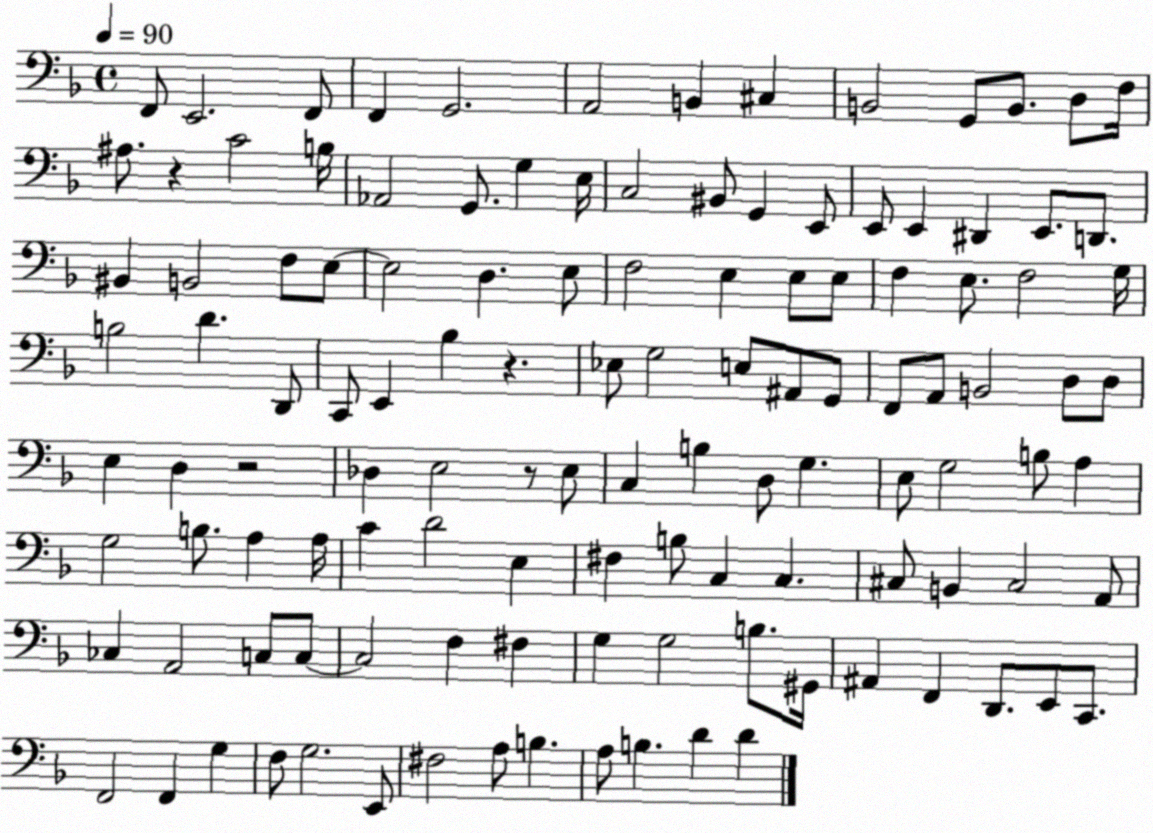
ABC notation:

X:1
T:
M:C
L:1/8
Q:1/4=90
K:F clef=bass
F,, E,,6 F,, | F,,2 G,,6 | A,,4 =B,,2 ^C,2 | =B,,4 G,, =B,,3/2 D, F,/2 |
^A,3/2 z2 C4 =B,/2 | _A,,4 G,,3/2 G,2 E,/2 | C,4 ^B,, G,,2 E,, | E,, E,,2 ^D,,2 E,,3/2 =D,,3/2 |
^B,,2 =B,,4 F, E,- | E,4 D,3 E, | F,4 E,2 E, E, | F,2 E,3/2 F,4 G,/2 |
=B,4 D3 D,, | C,, E,,2 B,2 z3 | _E, G,4 =E, ^A,, G,, | F,, A,, =B,,4 D, D, |
E,2 D,2 z4 | _D,2 E,4 z E, | C,2 =B,2 D, G,3 | E, G,4 =B, A,2 |
G,4 =B,3/2 A,2 A,/2 | C2 D4 E,2 | ^F,2 =B, C,2 C,3 | ^C, =B,,2 ^C,4 A,, |
_C,2 A,,4 =C, =C,- | C,4 F,2 ^F,2 | G,2 G,4 =B,3/2 ^G,,/2 | ^A,,2 F,,2 D,,3/2 E,, C,,3/2 |
F,,4 F,,2 G,2 | F, G,6 E,, | ^F,4 A, =B,3 | A, =B,3 D2 D2 |]